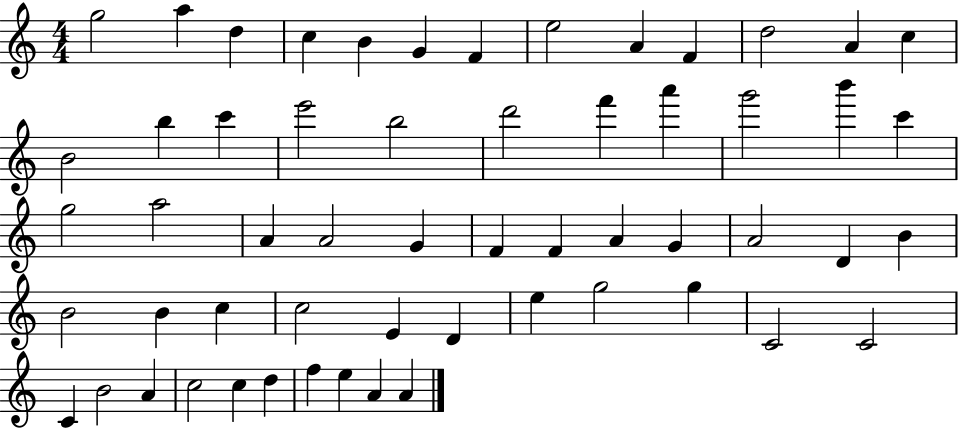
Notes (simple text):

G5/h A5/q D5/q C5/q B4/q G4/q F4/q E5/h A4/q F4/q D5/h A4/q C5/q B4/h B5/q C6/q E6/h B5/h D6/h F6/q A6/q G6/h B6/q C6/q G5/h A5/h A4/q A4/h G4/q F4/q F4/q A4/q G4/q A4/h D4/q B4/q B4/h B4/q C5/q C5/h E4/q D4/q E5/q G5/h G5/q C4/h C4/h C4/q B4/h A4/q C5/h C5/q D5/q F5/q E5/q A4/q A4/q